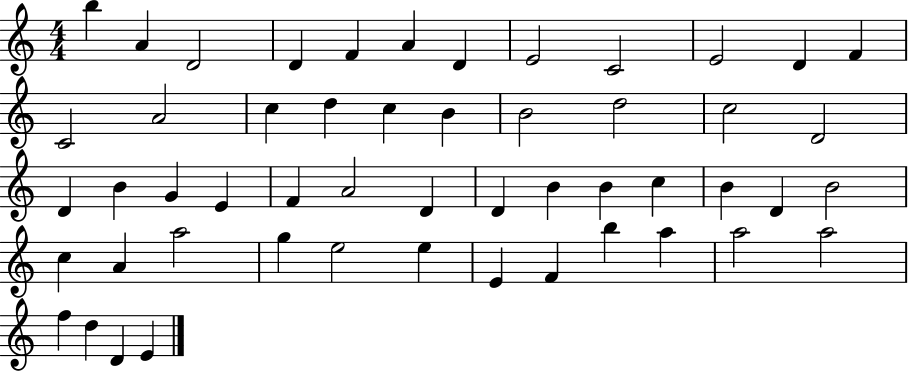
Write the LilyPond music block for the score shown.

{
  \clef treble
  \numericTimeSignature
  \time 4/4
  \key c \major
  b''4 a'4 d'2 | d'4 f'4 a'4 d'4 | e'2 c'2 | e'2 d'4 f'4 | \break c'2 a'2 | c''4 d''4 c''4 b'4 | b'2 d''2 | c''2 d'2 | \break d'4 b'4 g'4 e'4 | f'4 a'2 d'4 | d'4 b'4 b'4 c''4 | b'4 d'4 b'2 | \break c''4 a'4 a''2 | g''4 e''2 e''4 | e'4 f'4 b''4 a''4 | a''2 a''2 | \break f''4 d''4 d'4 e'4 | \bar "|."
}